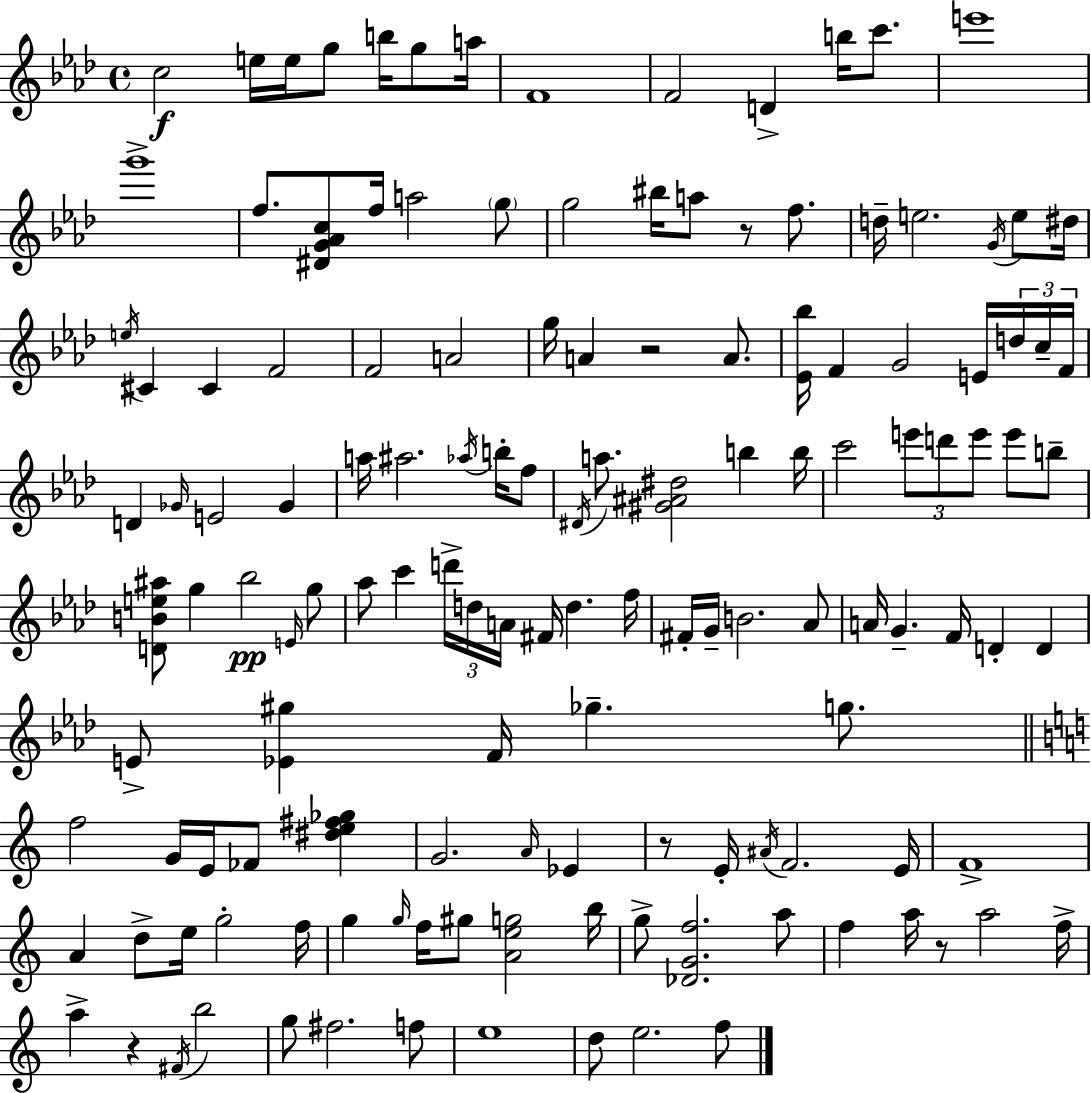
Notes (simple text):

C5/h E5/s E5/s G5/e B5/s G5/e A5/s F4/w F4/h D4/q B5/s C6/e. E6/w G6/w F5/e. [D#4,G4,Ab4,C5]/e F5/s A5/h G5/e G5/h B#5/s A5/e R/e F5/e. D5/s E5/h. {G4/s} E5/e D#5/s {E5/s} C#4/q C#4/q F4/h F4/h A4/h G5/s A4/q R/h A4/e. [Eb4,Bb5]/s F4/q G4/h E4/s 3(D5/s C5/s F4/s) D4/q {Gb4/s} E4/h Gb4/q A5/s A#5/h. {Ab5/s} B5/s F5/e {D#4/s} A5/e. [G#4,A#4,D#5]/h B5/q B5/s C6/h 3(E6/e D6/e E6/e) E6/e B5/e [D4,B4,E5,A#5]/e G5/q Bb5/h {E4/s} G5/e Ab5/e C6/q 3(D6/s D5/s A4/s) F#4/s D5/q. F5/s F#4/s G4/s B4/h. Ab4/e A4/s G4/q. F4/s D4/q D4/q E4/e [Eb4,G#5]/q F4/s Gb5/q. G5/e. F5/h G4/s E4/s Fb4/e [D#5,E5,F#5,Gb5]/q G4/h. {A4/s} Eb4/q R/e E4/s {A#4/s} F4/h. E4/s F4/w A4/q D5/e E5/s G5/h F5/s G5/q {G5/s} F5/s G#5/e [A4,E5,G5]/h B5/s G5/e [Db4,G4,F5]/h. A5/e F5/q A5/s R/e A5/h F5/s A5/q R/q {F#4/s} B5/h G5/e F#5/h. F5/e E5/w D5/e E5/h. F5/e